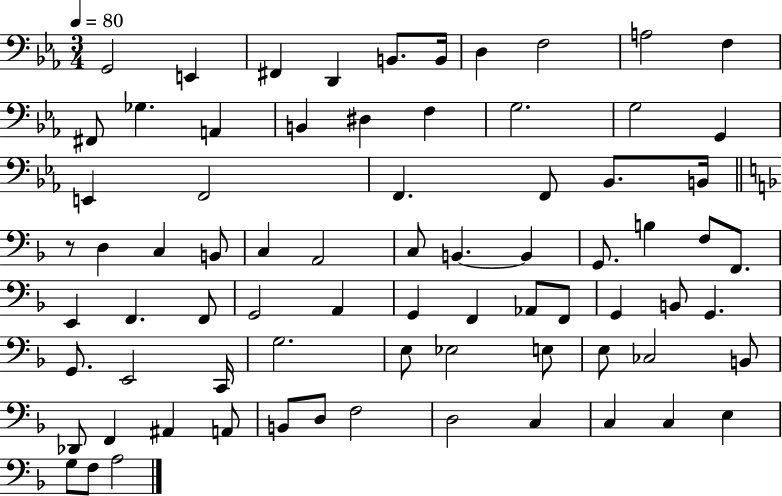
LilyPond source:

{
  \clef bass
  \numericTimeSignature
  \time 3/4
  \key ees \major
  \tempo 4 = 80
  g,2 e,4 | fis,4 d,4 b,8. b,16 | d4 f2 | a2 f4 | \break fis,8 ges4. a,4 | b,4 dis4 f4 | g2. | g2 g,4 | \break e,4 f,2 | f,4. f,8 bes,8. b,16 | \bar "||" \break \key f \major r8 d4 c4 b,8 | c4 a,2 | c8 b,4.~ b,4 | g,8. b4 f8 f,8. | \break e,4 f,4. f,8 | g,2 a,4 | g,4 f,4 aes,8 f,8 | g,4 b,8 g,4. | \break g,8. e,2 c,16 | g2. | e8 ees2 e8 | e8 ces2 b,8 | \break des,8 f,4 ais,4 a,8 | b,8 d8 f2 | d2 c4 | c4 c4 e4 | \break g8 f8 a2 | \bar "|."
}